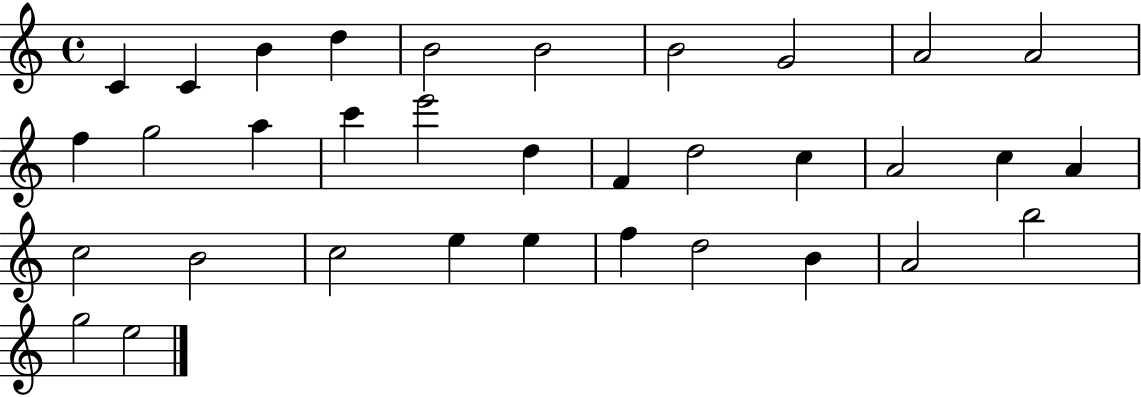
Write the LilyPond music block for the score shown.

{
  \clef treble
  \time 4/4
  \defaultTimeSignature
  \key c \major
  c'4 c'4 b'4 d''4 | b'2 b'2 | b'2 g'2 | a'2 a'2 | \break f''4 g''2 a''4 | c'''4 e'''2 d''4 | f'4 d''2 c''4 | a'2 c''4 a'4 | \break c''2 b'2 | c''2 e''4 e''4 | f''4 d''2 b'4 | a'2 b''2 | \break g''2 e''2 | \bar "|."
}